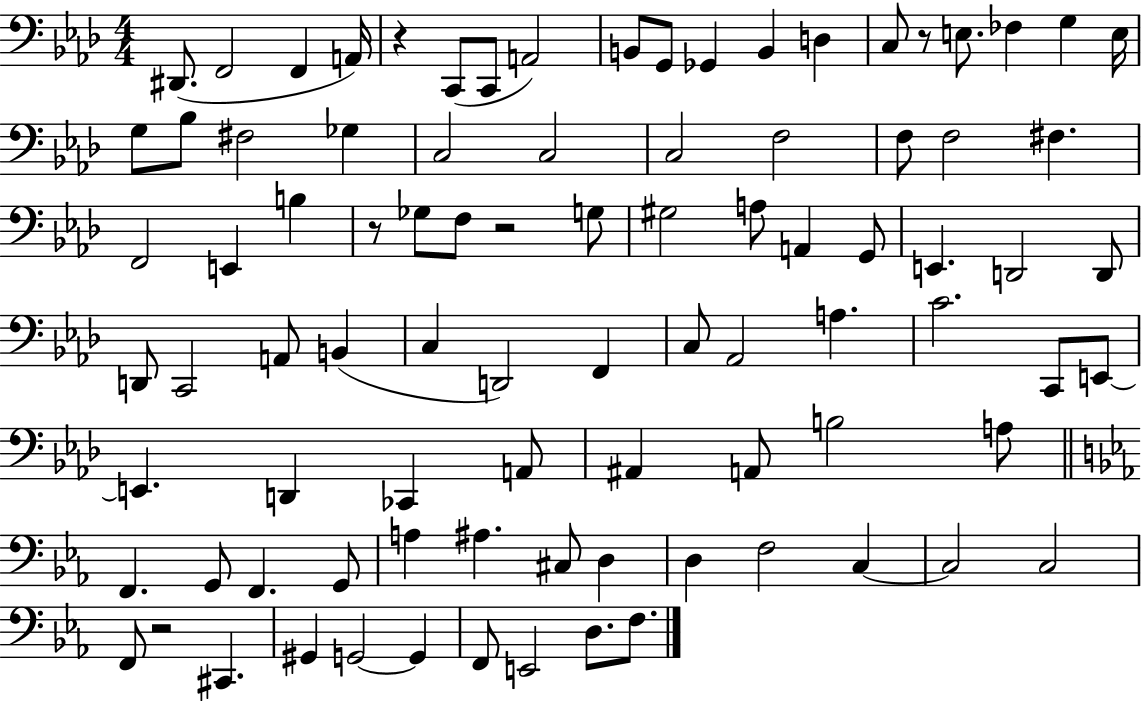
D#2/e. F2/h F2/q A2/s R/q C2/e C2/e A2/h B2/e G2/e Gb2/q B2/q D3/q C3/e R/e E3/e. Fb3/q G3/q E3/s G3/e Bb3/e F#3/h Gb3/q C3/h C3/h C3/h F3/h F3/e F3/h F#3/q. F2/h E2/q B3/q R/e Gb3/e F3/e R/h G3/e G#3/h A3/e A2/q G2/e E2/q. D2/h D2/e D2/e C2/h A2/e B2/q C3/q D2/h F2/q C3/e Ab2/h A3/q. C4/h. C2/e E2/e E2/q. D2/q Cb2/q A2/e A#2/q A2/e B3/h A3/e F2/q. G2/e F2/q. G2/e A3/q A#3/q. C#3/e D3/q D3/q F3/h C3/q C3/h C3/h F2/e R/h C#2/q. G#2/q G2/h G2/q F2/e E2/h D3/e. F3/e.